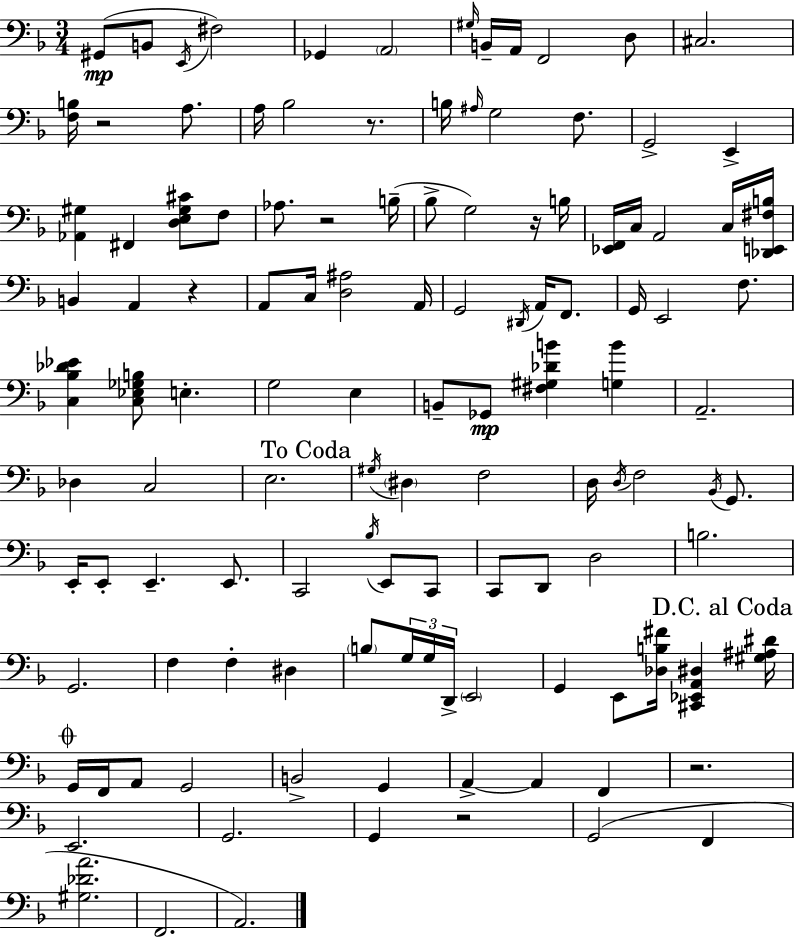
X:1
T:
M:3/4
L:1/8
K:Dm clef=bass
(!mp!^G,, =B,, {/E,,/2} ^F,4) | _G,,2 A,,4 | {^G,/2} !tenuto!=B,,/2 A,,/2 F,,4 D, | ^C,6 |
[F,=B,]/2 z4 A,3/2 | A,/2 B,4 z3/2 | =B,/2 {^A,/2} G,4 F,3/2 | !accent!G,,4 !accent!E,,2 |
[_A,,^G,]2 ^F,,2 [D,E,^G,^C] =F, | _A,3/2 z4 (!tenuto!=B,/2 | !accent!B, G,4) z/2 =B,/2 | [_E,,F,,]/2 C,/2 A,,4 C,/2 [_D,,=E,,^F,=B,]/2 |
=B,,2 A,,2 z2 | A,, C,/2 [D,^A,]4 =A,,/2 | G,,4 {/^D,,/2} A,,/2 F,,3/2 | G,,/2 E,,4 F,3/2 |
[C,B,_D_E]2 [C,_E,_G,=B,] .=E,3 | G,4 E,2 | !tenuto!=B,, !mp!_G,, [^F,^G,_D=B]2 [=G,=B]2 | !tenuto!A,,6 |
_D,2 C,4 | E,6 "^To Coda"| {/^G,/2} ^D,2 F,4 | D,/2 {/D,/2} F,4 {/B,,/2} G,,3/2 |
.E,,/2 .E,, !tenuto!E,,3 E,,3/2 | C,,4 {/B,/2} E,, C,, | C,, D,, D,4 | =B,6 |
G,,6 | F,2 .F,2 ^D,2 | =B, (3G,/2 G,/2 !accent!D,,/2 E,,4 | G,,2 E,, [_D,=B,^F]/2 [^C,,_E,,A,,^D,]2 [^G,^A,^D]/2 "^D.C. al Coda"|
!coda!G,,/2 F,,/2 A,, G,,4 | !accent!=B,,4 G,,2 | !accent!A,,2- A,,2 F,,2 | z6 |
E,,6 | G,,6 | G,,2 z4 | (G,,4 F,,2 |
[^G,_DA]6 | F,,6 | A,,6) |]